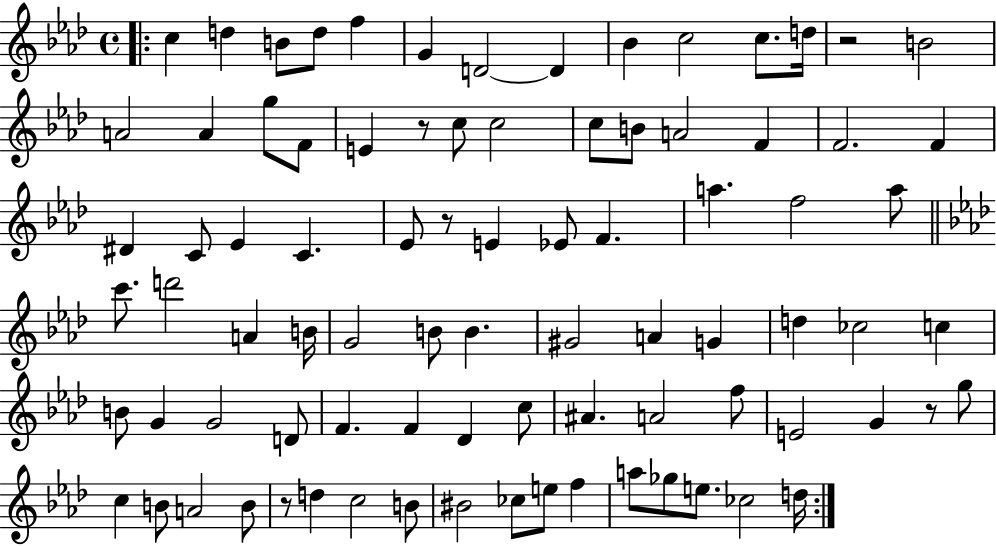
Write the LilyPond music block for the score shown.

{
  \clef treble
  \time 4/4
  \defaultTimeSignature
  \key aes \major
  \repeat volta 2 { \bar ".|:" c''4 d''4 b'8 d''8 f''4 | g'4 d'2~ d'4 | bes'4 c''2 c''8. d''16 | r2 b'2 | \break a'2 a'4 g''8 f'8 | e'4 r8 c''8 c''2 | c''8 b'8 a'2 f'4 | f'2. f'4 | \break dis'4 c'8 ees'4 c'4. | ees'8 r8 e'4 ees'8 f'4. | a''4. f''2 a''8 | \bar "||" \break \key aes \major c'''8. d'''2 a'4 b'16 | g'2 b'8 b'4. | gis'2 a'4 g'4 | d''4 ces''2 c''4 | \break b'8 g'4 g'2 d'8 | f'4. f'4 des'4 c''8 | ais'4. a'2 f''8 | e'2 g'4 r8 g''8 | \break c''4 b'8 a'2 b'8 | r8 d''4 c''2 b'8 | bis'2 ces''8 e''8 f''4 | a''8 ges''8 e''8. ces''2 d''16 | \break }
}